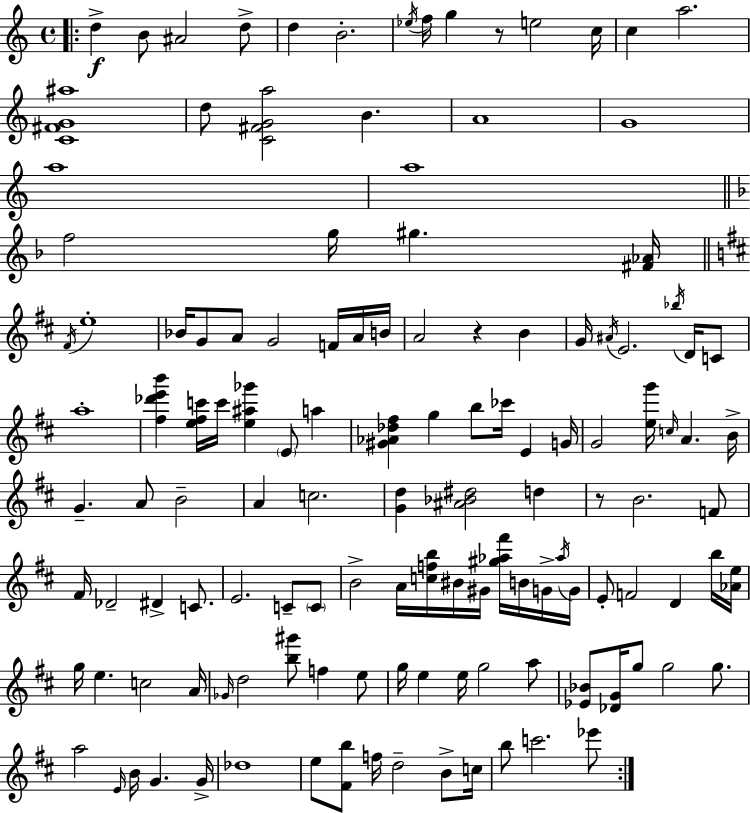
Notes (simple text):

D5/q B4/e A#4/h D5/e D5/q B4/h. {Eb5/s} F5/s G5/q R/e E5/h C5/s C5/q A5/h. [C4,F#4,G4,A#5]/w D5/e [C4,F#4,G4,A5]/h B4/q. A4/w G4/w A5/w A5/w F5/h G5/s G#5/q. [F#4,Ab4]/s {F#4/s} E5/w Bb4/s G4/e A4/e G4/h F4/s A4/s B4/s A4/h R/q B4/q G4/s {A#4/s} E4/h. {Bb5/s} D4/s C4/e A5/w [F#5,Db6,E6,B6]/q [E5,F#5,C6]/s C6/s [E5,A#5,Gb6]/q E4/e A5/q [G#4,Ab4,Db5,F#5]/q G5/q B5/e Cb6/s E4/q G4/s G4/h [E5,G6]/s {C5/s} A4/q. B4/s G4/q. A4/e B4/h A4/q C5/h. [G4,D5]/q [A#4,Bb4,D#5]/h D5/q R/e B4/h. F4/e F#4/s Db4/h D#4/q C4/e. E4/h. C4/e C4/e B4/h A4/s [C5,F5,B5]/s B#4/s G#4/s [G#5,Ab5,F#6]/s B4/s G4/s {Ab5/s} G4/s E4/e F4/h D4/q B5/s [Ab4,E5]/s G5/s E5/q. C5/h A4/s {Gb4/s} D5/h [B5,G#6]/e F5/q E5/e G5/s E5/q E5/s G5/h A5/e [Eb4,Bb4]/e [Db4,G4]/s G5/e G5/h G5/e. A5/h {E4/s} B4/s G4/q. G4/s Db5/w E5/e [F#4,B5]/e F5/s D5/h B4/e C5/s B5/e C6/h. Eb6/e